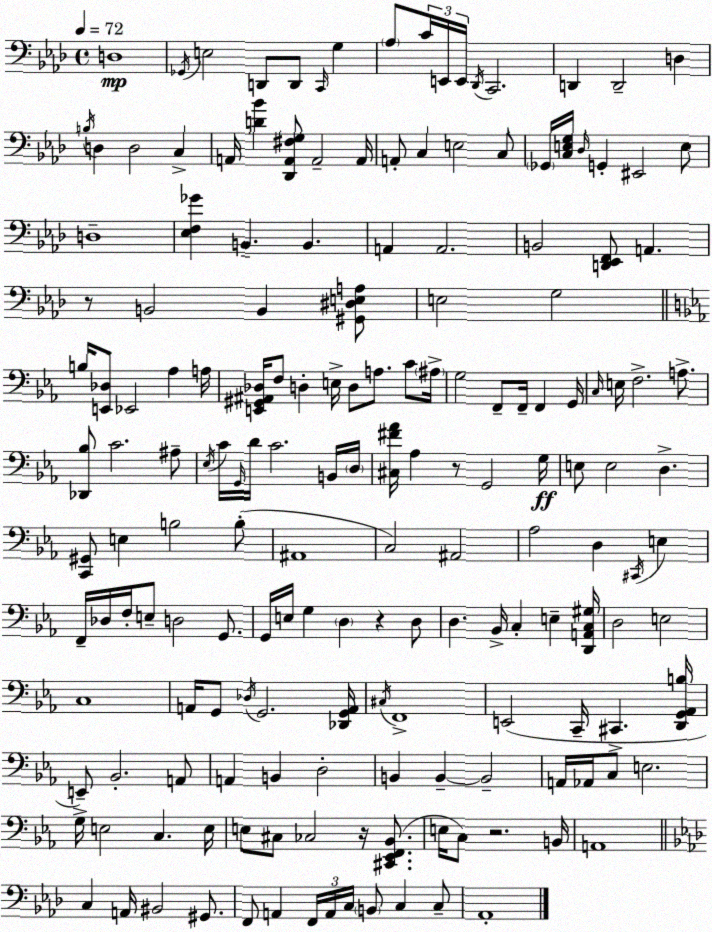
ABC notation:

X:1
T:
M:C
L:1/8
Q:1/4=72
K:Ab clef=bass
!mp!=D,8 | {/_G,,/2} =E,4 =D,, =D,, {C,,/2} =G,2 | A, (3C/2 =E,,/2 =E,,/2 {/D,,/2} C,,6 | =D,,2 !tenuto!=D,,4 =D,2 |
{/=B,/2} =D,2 =D,4 !accent!C,2 | =A,,/2 [=DB]2 [_D,,=A,,^F,G,] !tenuto!=A,,4 =A,,/2 | .=A,, C,2 =E,4 C, | _G,,/2 [C,=E,=G,]/2 {D,/2} .=G,,2 ^E,,4 =E, |
!tenuto!=D,8 | [E,F,_G]2 !tenuto!=B,,3 =B,,3 | =A,,2 =A,,6 | =B,,4 [=D,,E,,F,,] =A,,3 |
z =B,,4 =B,,2 [^G,,^D,=E,=A,] | =E,4 G,4 ||
K:Cm clef=bass
=B,/2 [=E,,_D,] _E,,4 A,2 =A,/2 | [=E,,^G,,^A,,_D,]/2 F, .=D,2 !accent!=E,/2 =D, =A,3/2 C !accent!^A,/2 | G,4 !tenuto!F,, !tenuto!F,,/2 F,,2 G,,/2 | {C,/2} =E,/2 !accent!F,6 !accent!=A,3/2 |
[_D,,B,] C6 !tenuto!^A, | {/E,/2} C/2 {G,,/2} D/2 C6 =B,,/2 D,/2 | [^C,^FA]/2 A,2 z G,,4 !ff!G,/2 | =E, =E,4 !accent!D,3 |
[C,,^G,,] =E,2 =B,4 (.=B, | ^A,,8 | C,4) ^A,,4 | A,4 D,2 {/^C,,/2} =E,2 |
!tenuto!F,,/2 _D,/2 .F,/2 !tenuto!=E, =D,4 G,,3/2 | G,,/2 =E,/2 G,2 D,2 z2 D, | D,3 !accent!B,,/2 .C,2 !tenuto!=E,2 [D,,=A,,C,^G,]/2 | D,4 =E,4 |
C,8 | =A,,/2 G,, {/_D,/2} G,,6 [_D,,G,,=A,,]/2 | {/^C,/2} !accent!F,,8 | (=E,,4 !tenuto!C,,/2 !accent!^C,,3 [D,,G,,A,,=B,]/2 |
!tenuto!=E,,) .B,,6 =A,, | =A,,2 =B,,2 .D,4 | =B,,2 !tenuto!=B,,2- !tenuto!=B,,4 | =A,,/2 _A,,/2 C, =E,6 |
!accent!G,/2 =E,4 C,3 =E,/2 | =E, ^C, _C,4 z/2 ([^C,,_E,,F,,B,,]3/2 | =E,/2 C,) z6 =B,,/2 | =A,,8 ||
K:Ab clef=bass
C,2 =A,,/2 ^B,,4 ^G,,3/2 | F,, =A,,2 (3F,,/2 =A,,/2 C,/2 =B,, C,2 !tenuto!C, | .A,,8 |]